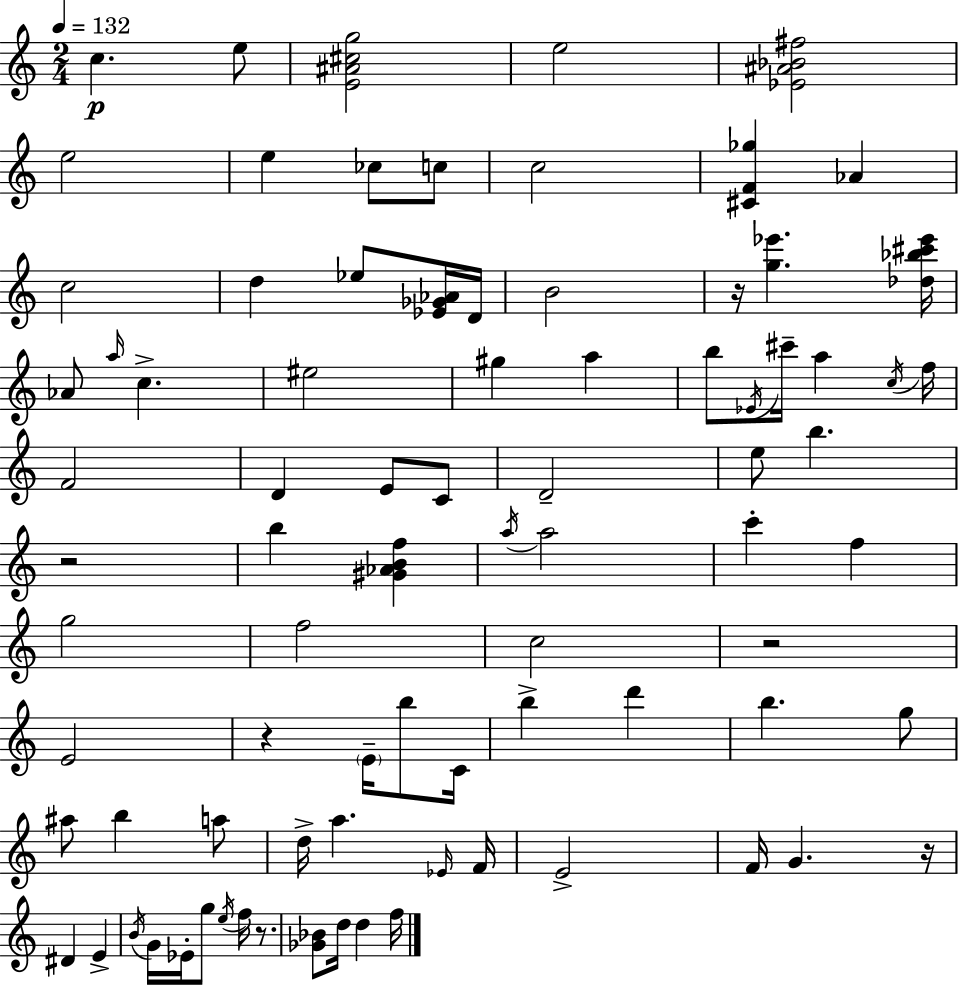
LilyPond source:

{
  \clef treble
  \numericTimeSignature
  \time 2/4
  \key a \minor
  \tempo 4 = 132
  c''4.\p e''8 | <e' ais' cis'' g''>2 | e''2 | <ees' ais' bes' fis''>2 | \break e''2 | e''4 ces''8 c''8 | c''2 | <cis' f' ges''>4 aes'4 | \break c''2 | d''4 ees''8 <ees' ges' aes'>16 d'16 | b'2 | r16 <g'' ees'''>4. <des'' bes'' cis''' ees'''>16 | \break aes'8 \grace { a''16 } c''4.-> | eis''2 | gis''4 a''4 | b''8 \acciaccatura { ees'16 } cis'''16-- a''4 \acciaccatura { c''16 } f''16 | \break f'2 | d'4 e'8 c'8 | d'2-- | e''8 b''4. | \break r2 | b''4 <gis' aes' b' f''>4 | \acciaccatura { a''16 } a''2 | c'''4-. f''4 | \break g''2 | f''2 | c''2 | r2 | \break e'2 | r4 \parenthesize e'16-- b''8 c'16 | b''4-> d'''4 | b''4. g''8 | \break ais''8 b''4 a''8 | d''16-> a''4. \grace { ees'16 } f'16 | e'2-> | f'16 g'4. r16 | \break dis'4 e'4-> | \acciaccatura { b'16 } g'16 ees'16-. g''8 \acciaccatura { e''16 } f''16 r8. | <ges' bes'>8 d''16 d''4 f''16 | \bar "|."
}